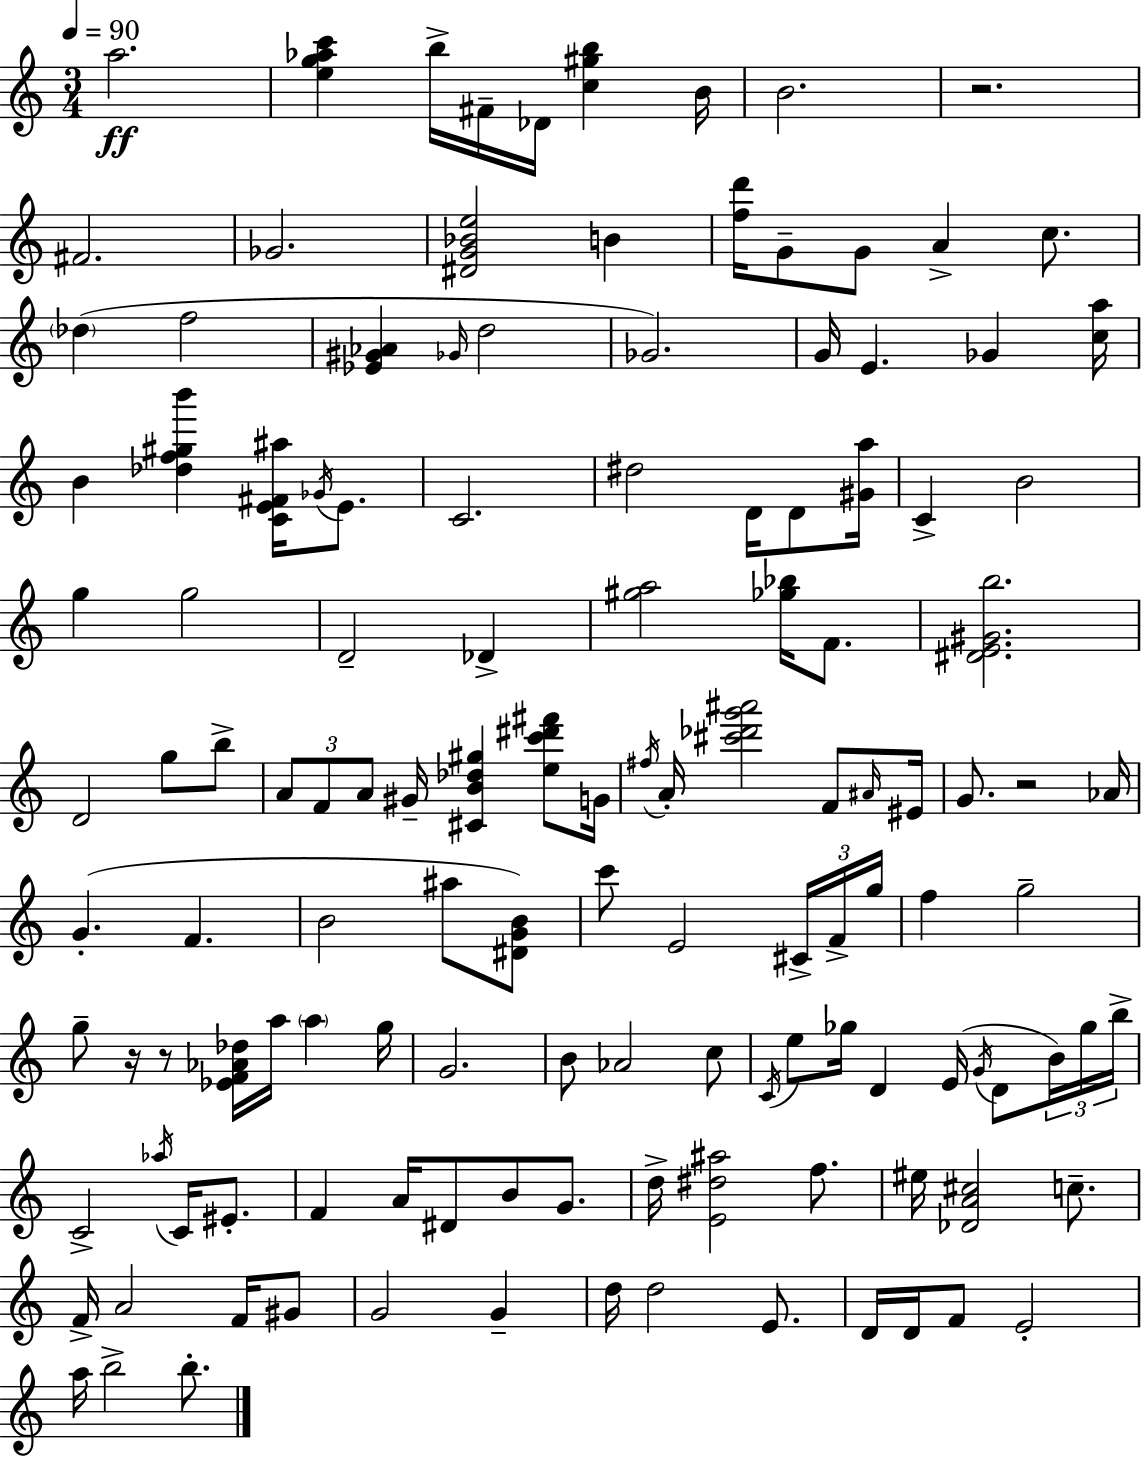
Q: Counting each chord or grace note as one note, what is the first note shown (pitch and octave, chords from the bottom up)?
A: A5